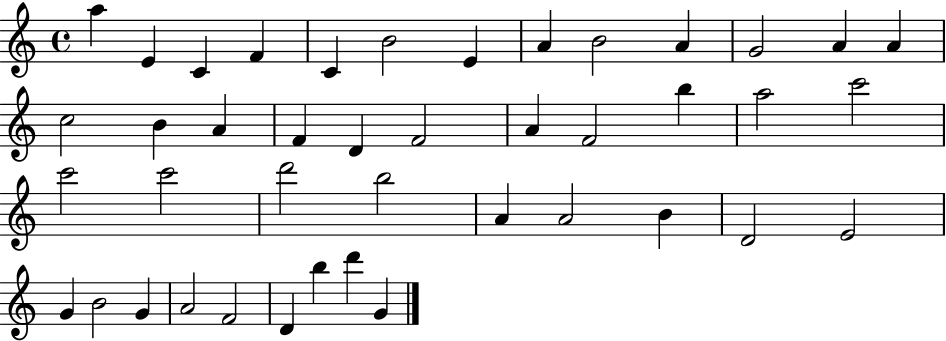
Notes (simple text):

A5/q E4/q C4/q F4/q C4/q B4/h E4/q A4/q B4/h A4/q G4/h A4/q A4/q C5/h B4/q A4/q F4/q D4/q F4/h A4/q F4/h B5/q A5/h C6/h C6/h C6/h D6/h B5/h A4/q A4/h B4/q D4/h E4/h G4/q B4/h G4/q A4/h F4/h D4/q B5/q D6/q G4/q